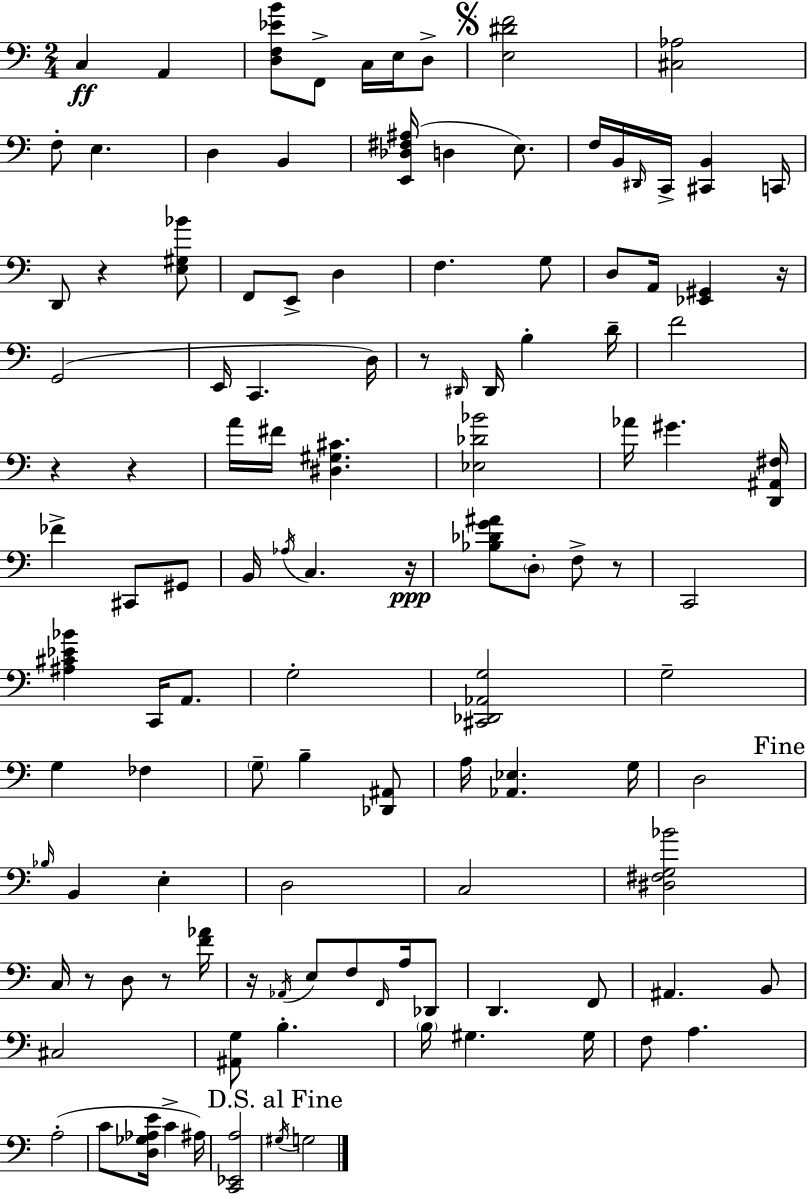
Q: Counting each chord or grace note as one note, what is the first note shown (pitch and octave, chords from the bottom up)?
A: C3